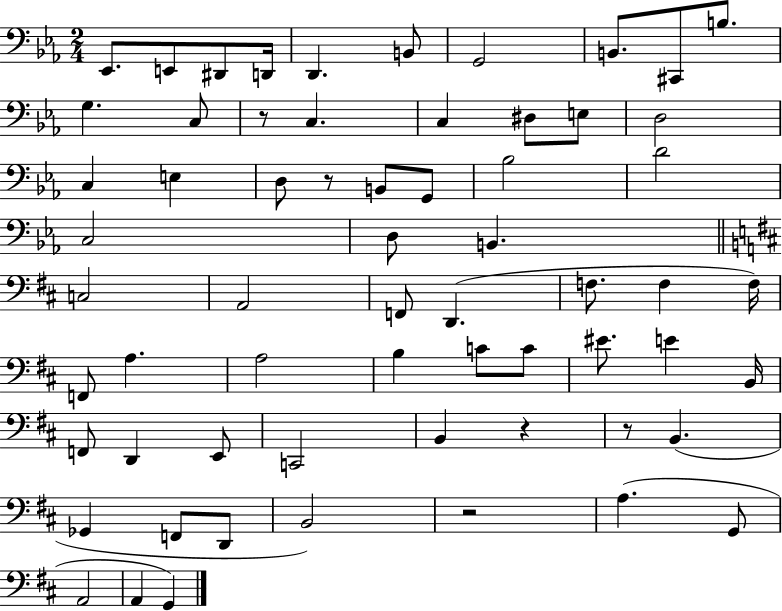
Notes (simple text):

Eb2/e. E2/e D#2/e D2/s D2/q. B2/e G2/h B2/e. C#2/e B3/e. G3/q. C3/e R/e C3/q. C3/q D#3/e E3/e D3/h C3/q E3/q D3/e R/e B2/e G2/e Bb3/h D4/h C3/h D3/e B2/q. C3/h A2/h F2/e D2/q. F3/e. F3/q F3/s F2/e A3/q. A3/h B3/q C4/e C4/e E#4/e. E4/q B2/s F2/e D2/q E2/e C2/h B2/q R/q R/e B2/q. Gb2/q F2/e D2/e B2/h R/h A3/q. G2/e A2/h A2/q G2/q